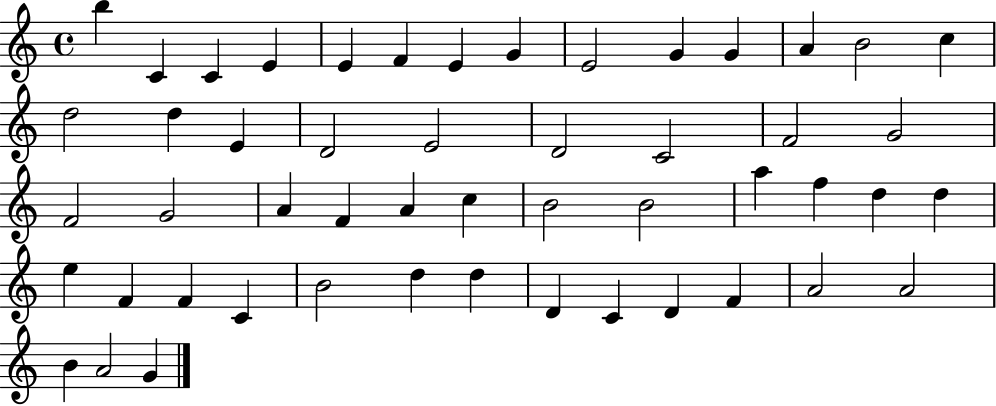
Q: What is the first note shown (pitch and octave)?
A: B5